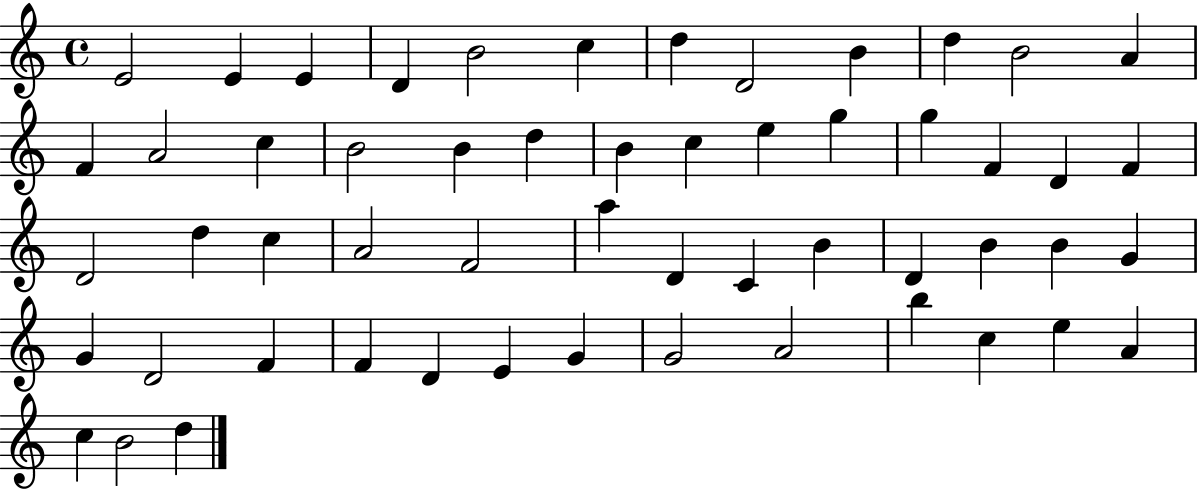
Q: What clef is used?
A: treble